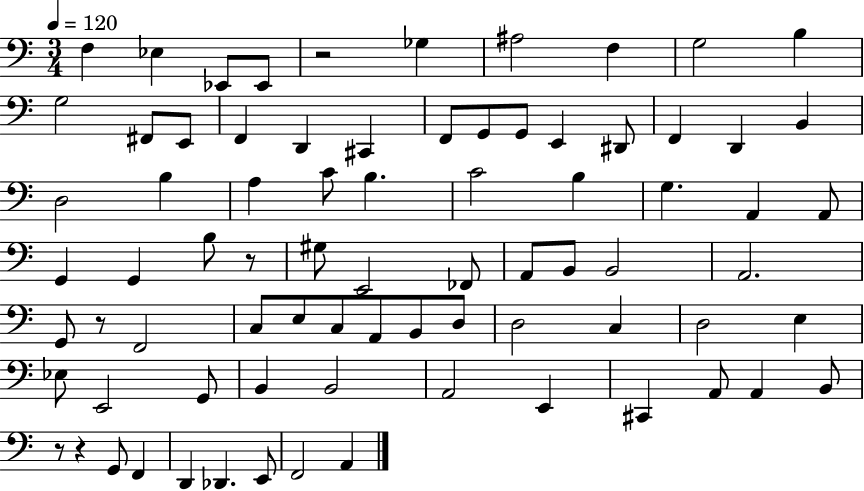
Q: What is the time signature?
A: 3/4